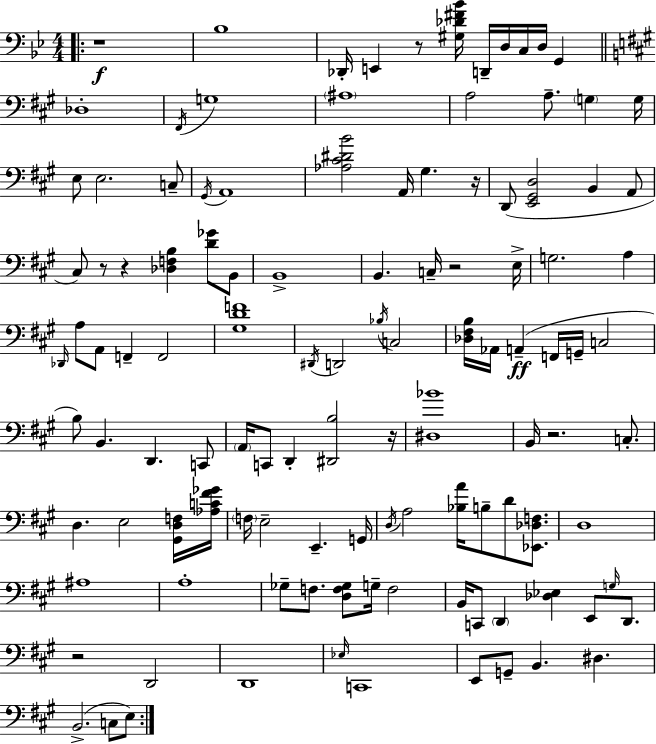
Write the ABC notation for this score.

X:1
T:
M:4/4
L:1/8
K:Bb clef=bass
|: !f!z8 | B,8 | ._D,,/2 =E,,2 z [^G,_D^FB]/2 !tenuto!=D,,/2 =D,/2 C,/2 =D,/2 =G,,2 ||
K:A clef=bass
._D,8 | {/F,,/2} =G,8 | ^A,8 | A,4 !tenuto!A,3/2 =G,2 =G,/2 |
E, E,6 !tenuto!=C, | {/G,,/2} A,,8 | [_A,C^DB]4 =A,,/2 G,3 z/2 | (D,, [E,,G,,D,]4 B,,2 A,, |
C,) z z2 [_D,=F,B,]2 [=D_G] B,, | !accent!B,,8 | B,,3 !tenuto!=C,/2 z4 !accent!E,/2 | =G,6 A,2 |
{_D,,/2} A, A,, !tenuto!=F,,2 =F,,4 | [G,D=F]8 | {/^D,,/2} =D,,4 {/_B,/2} =C,4 | [_D,F,B,]/2 _A,,/2 (!ff!!tenuto!=A,,2 =F,,/2 !tenuto!=G,,/2 =C,4 |
B,) B,,3 D,,3 =C,, | A,,/2 =C,, .D,,2 [^D,,B,]4 z/2 | [^D,_B]8 | B,,/2 z6 .=C,3/2 |
D,3 E,4 [G,,D,=F,]/2 [_A,=C^F_G]/2 | =F,/2 !tenuto!E,4 !tenuto!E,,3 =G,,/2 | {/D,/2} A,4 [_B,A]/2 !tenuto!=B, D [_E,,_D,=F,]3/2 | D,8 |
^A,8 | .A,8 | !tenuto!_G, =F,3/2 [D,=F,_G,] !tenuto!=G,/2 =F,4 | B,,/2 =C,, D,,2 [_D,_E,]2 =E,, {=G,/2} =D,,3/2 |
z4 D,,4 | D,,8 | {_E,/2} =C,,8 | E,, !tenuto!=G,, B,,3 ^D,3 |
(!accent!B,,6 =C, E,) :|